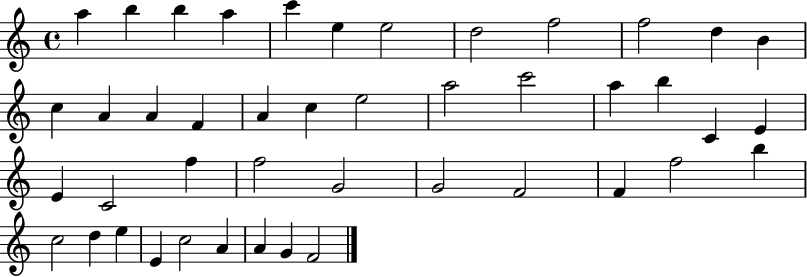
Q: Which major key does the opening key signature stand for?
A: C major